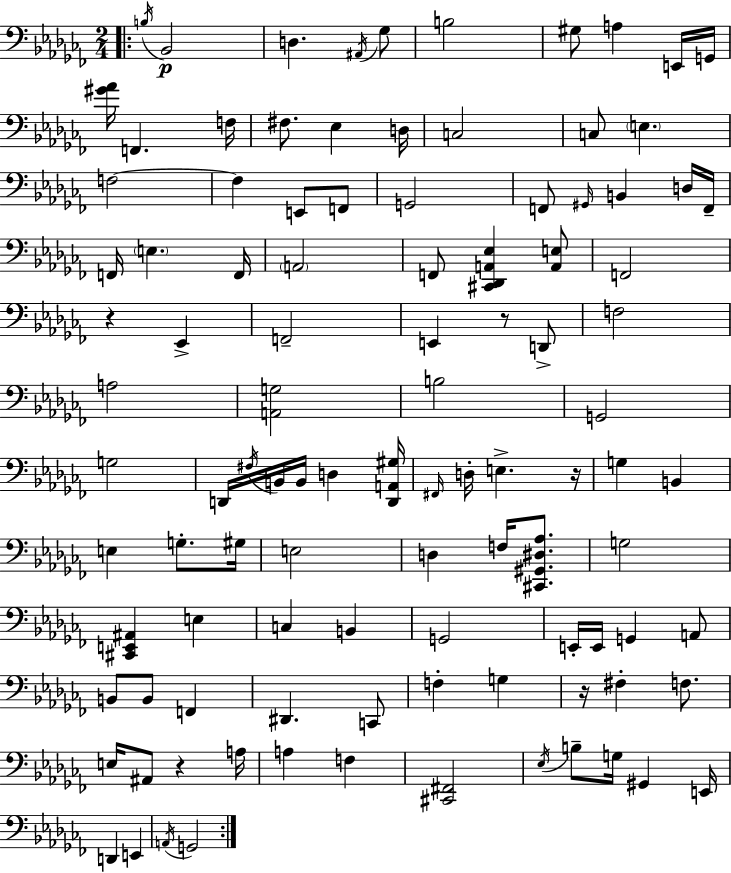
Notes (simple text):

{B3/s} Bb2/h D3/q. {A#2/s} Gb3/e B3/h G#3/e A3/q E2/s G2/s [G#4,Ab4]/s F2/q. F3/s F#3/e. Eb3/q D3/s C3/h C3/e E3/q. F3/h F3/q E2/e F2/e G2/h F2/e {G#2/s} B2/q D3/s F2/s F2/s E3/q. F2/s A2/h F2/e [C#2,Db2,A2,Eb3]/q [A2,E3]/e F2/h R/q Eb2/q F2/h E2/q R/e D2/e F3/h A3/h [A2,G3]/h B3/h G2/h G3/h D2/s {F#3/s} B2/s B2/s D3/q [D2,A2,G#3]/s {F#2/s} D3/s E3/q. R/s G3/q B2/q E3/q G3/e. G#3/s E3/h D3/q F3/s [C#2,G#2,D#3,Ab3]/e. G3/h [C#2,E2,A#2]/q E3/q C3/q B2/q G2/h E2/s E2/s G2/q A2/e B2/e B2/e F2/q D#2/q. C2/e F3/q G3/q R/s F#3/q F3/e. E3/s A#2/e R/q A3/s A3/q F3/q [C#2,F#2]/h {Eb3/s} B3/e G3/s G#2/q E2/s D2/q E2/q {A2/s} G2/h